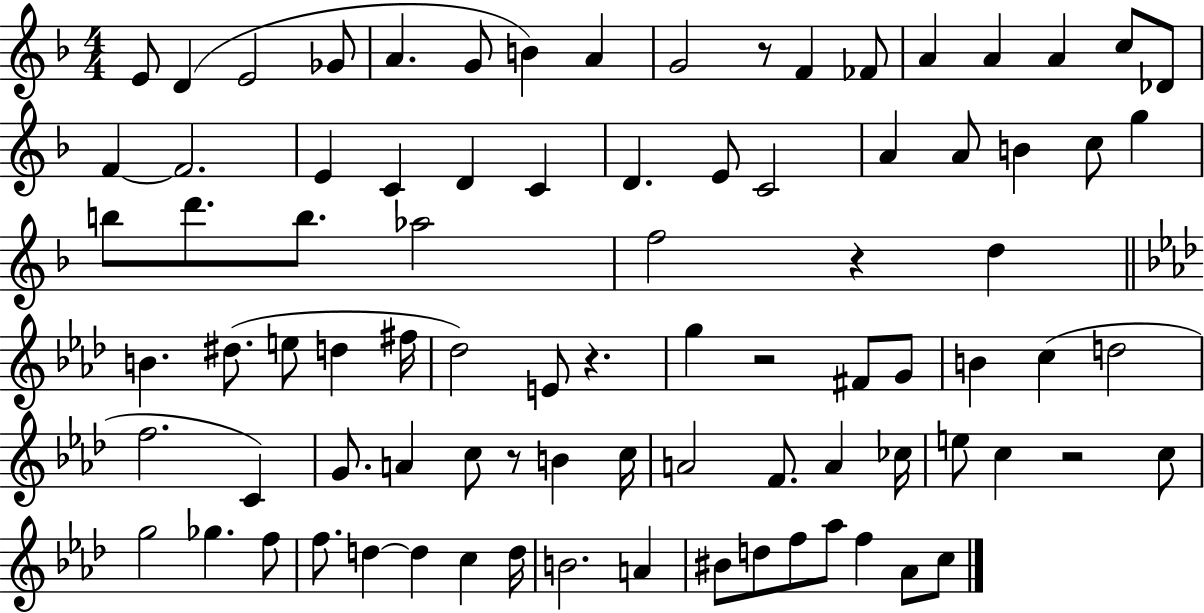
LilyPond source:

{
  \clef treble
  \numericTimeSignature
  \time 4/4
  \key f \major
  e'8 d'4( e'2 ges'8 | a'4. g'8 b'4) a'4 | g'2 r8 f'4 fes'8 | a'4 a'4 a'4 c''8 des'8 | \break f'4~ f'2. | e'4 c'4 d'4 c'4 | d'4. e'8 c'2 | a'4 a'8 b'4 c''8 g''4 | \break b''8 d'''8. b''8. aes''2 | f''2 r4 d''4 | \bar "||" \break \key f \minor b'4. dis''8.( e''8 d''4 fis''16 | des''2) e'8 r4. | g''4 r2 fis'8 g'8 | b'4 c''4( d''2 | \break f''2. c'4) | g'8. a'4 c''8 r8 b'4 c''16 | a'2 f'8. a'4 ces''16 | e''8 c''4 r2 c''8 | \break g''2 ges''4. f''8 | f''8. d''4~ d''4 c''4 d''16 | b'2. a'4 | bis'8 d''8 f''8 aes''8 f''4 aes'8 c''8 | \break \bar "|."
}